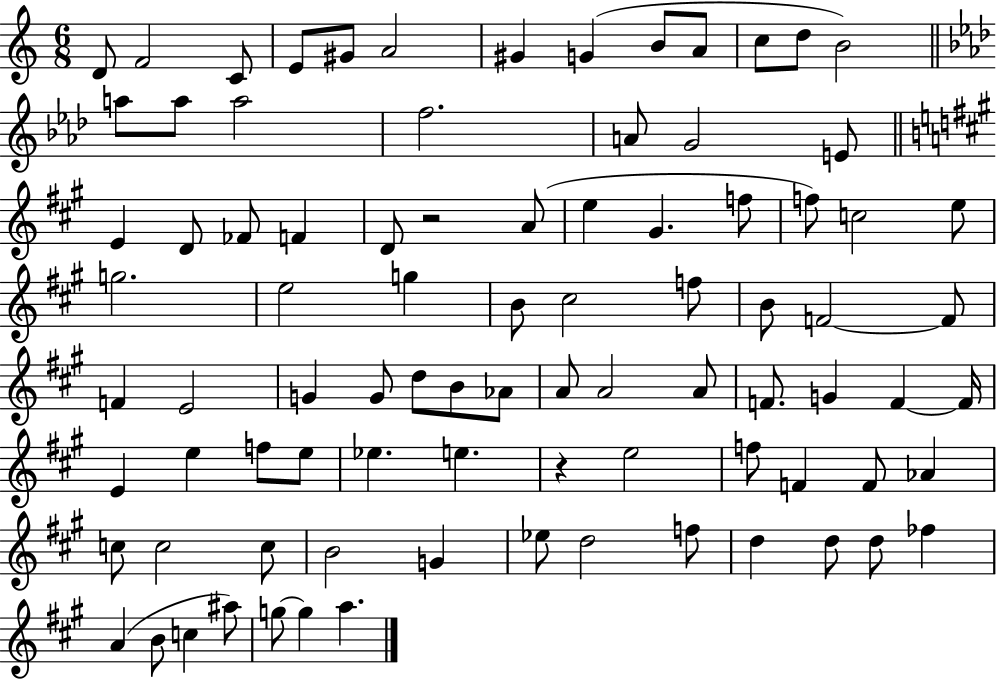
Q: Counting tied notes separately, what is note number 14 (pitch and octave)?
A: A5